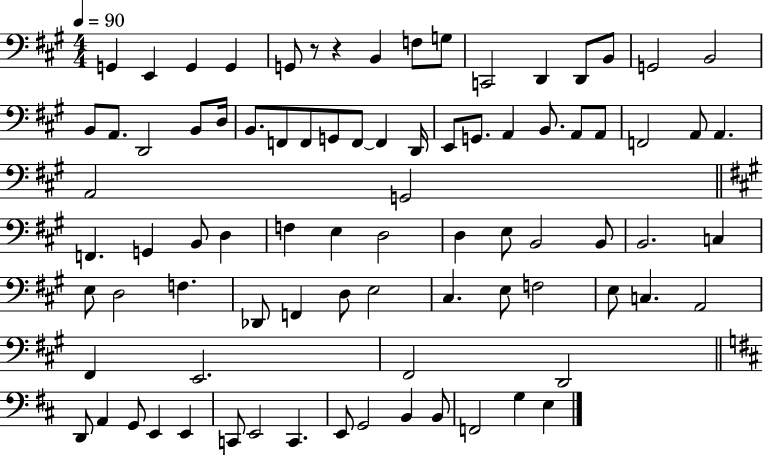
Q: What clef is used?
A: bass